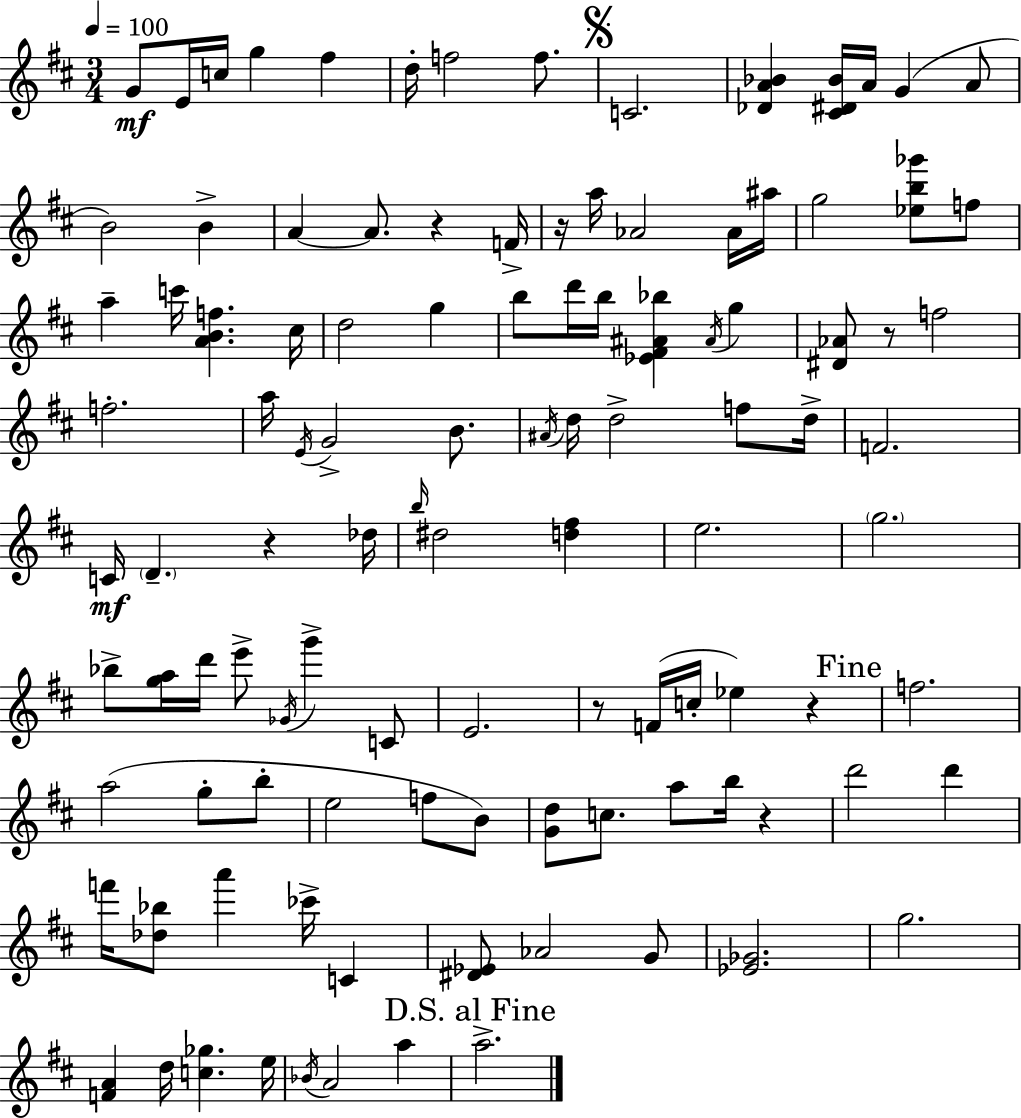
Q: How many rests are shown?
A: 7